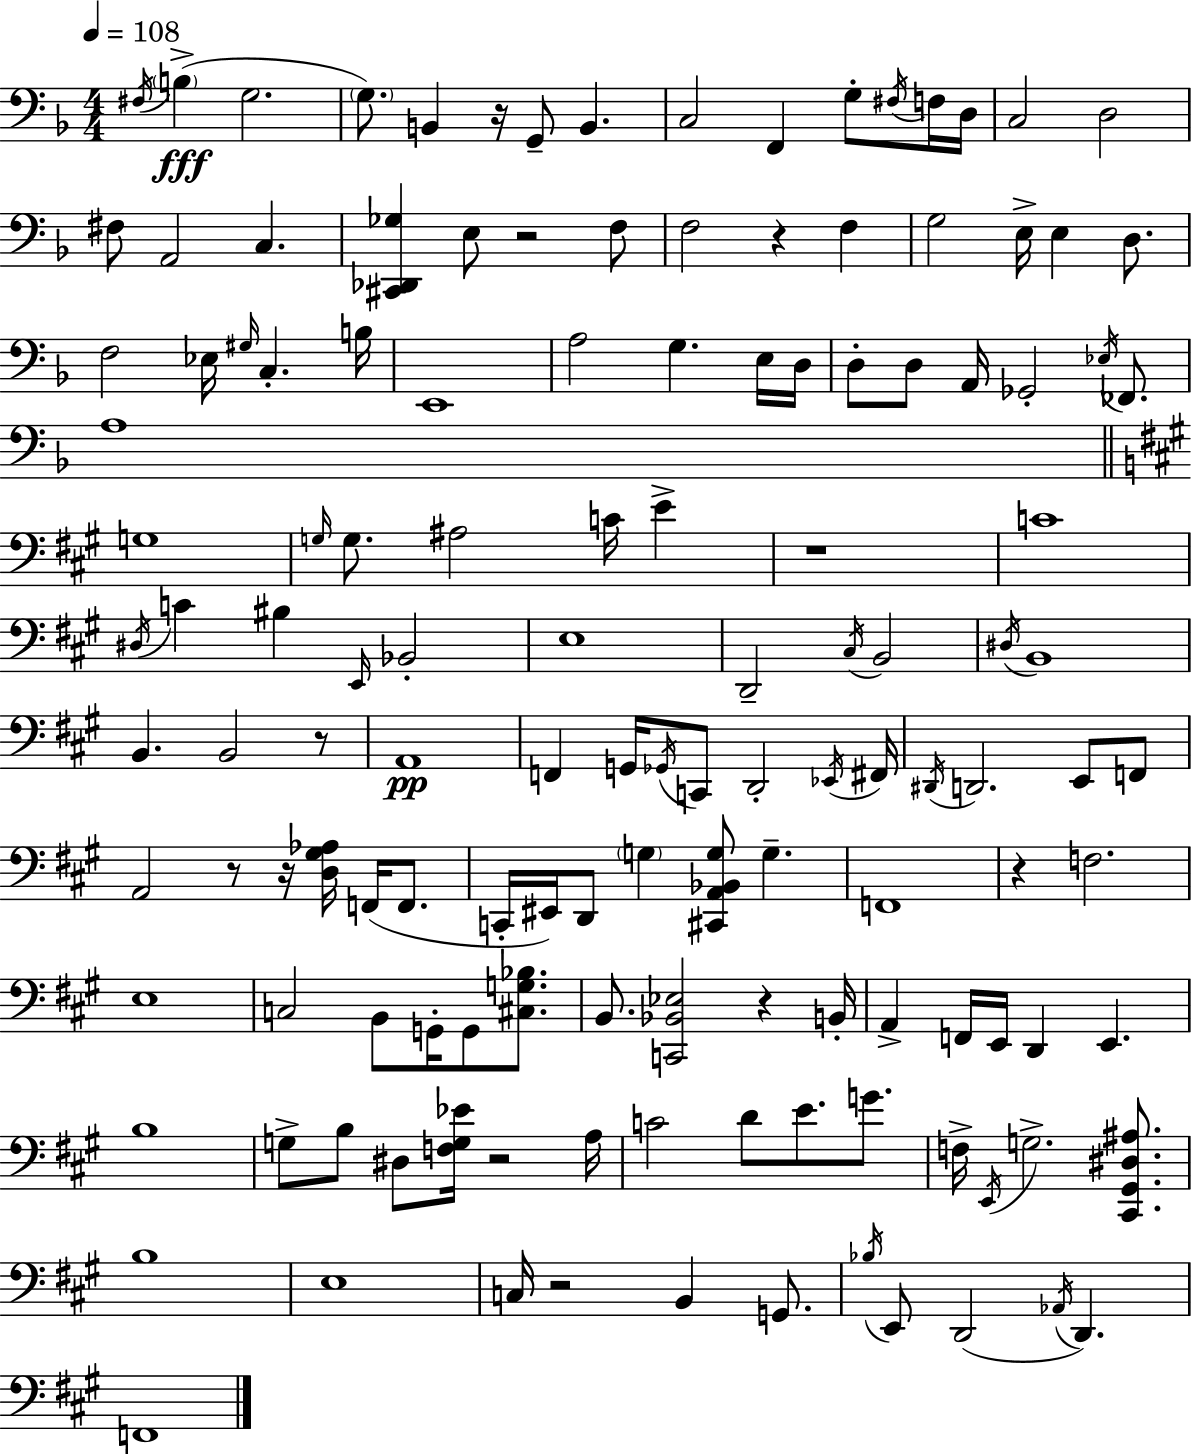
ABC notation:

X:1
T:
M:4/4
L:1/8
Q:1/4=108
K:Dm clef=bass
{/^F,/2} (!fff!!accent!=B,2 G,6 | G,3/2) =B,,2 z/2 !tenuto!G,, =B,,3 | C,4 F,,2 .G, {/^F,/2} =F,/2 D,/2 | C,4 D,4 |
^F, A,,4 C,3 | [^C,,_D,,_G,]2 E, z4 F, | F,4 z2 F,2 | G,4 !accent!E,/2 E,2 D,3/2 |
F,4 _E,/2 {^G,/2} .C,3 =B,/2 | E,,8 | A,4 G,3 E,/2 D,/2 | .D, D, A,,/2 ._G,,4 {/_E,/2} _F,,3/2 |
A,8 ||
K:A clef=bass
=G,8 | {=G,/2} =G,3/2 ^A,4 =C/2 !accent!E2 | z8 | =C8 |
{/^D,/2} =C2 ^B,2 {E,,/2} ._B,,4 | E,8 | !tenuto!D,,4 {/C,/2} B,,4 | {/^D,/2} B,,8 |
B,,3 B,,4 z | !pp!A,,8 | =F,,2 =G,,/2 {/_G,,/2} =C,, .D,,4 {/_E,,/2} ^F,,/2 | {/^D,,/2} =D,,6 E,, =F,, |
A,,4 z z/2 [D,G,_A,]/2 (=F,,/2 =F,,3/2 | .=C,,/2 ^E,,/2) D,, =G,2 [^C,,A,,_B,,=G,] !tenuto!=G,3 | =F,,8 | z2 =F,6 |
E,8 | =C,4 B,, .=G,,/2 =G,, [^C,=G,_B,]3/2 | B,,3/2 [=C,,_B,,_E,]4 z2 .=B,,/2 | !accent!A,,2 =F,,/2 E,,/2 D,,2 E,,3 |
B,8 | !accent!=G, B, ^D, [=F,=G,_E]/2 z4 A,/2 | =C4 D E3/2 =G3/2 | !accent!=F,/2 {/E,,/2} !accent!=G,6 [C,,^G,,^D,^A,]3/2 |
B,8 | E,8 | =C,/2 z4 B,,2 =G,,3/2 | {/_B,/2} E,, (D,,4 {/_A,,/2} D,,3) |
=F,,8 |]